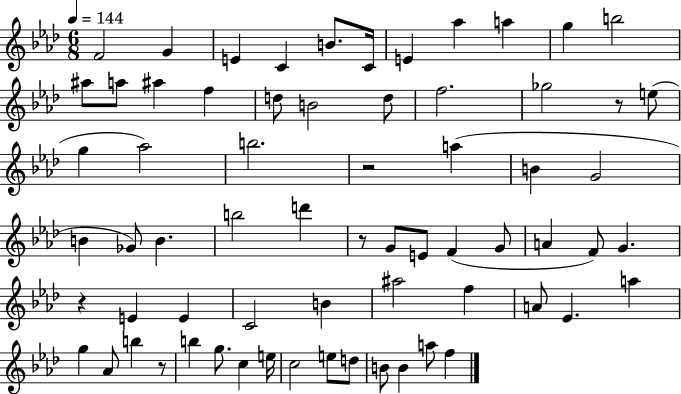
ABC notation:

X:1
T:
M:6/8
L:1/8
Q:1/4=144
K:Ab
F4 G2 | =E2 C2 =B3/2 C/2 | =E2 a2 =a2 | g2 =b4 |
^a =a ^a2 f2 | =d =B4 =d | f6 | _g4 z (=e |
g2 a4) | =b6 | z4 (=a2 | =B2 G4 |
=B2 _G) =B3 | =b4 =d'2 | z G =E (F2 G | =A2 F) G3 |
z2 =E2 =E2 | C4 =B2 | ^a4 f2 | =A E3 =a2 |
g2 A =b2 z | =b2 g3/2 c2 =e/2 | c4 =e =d | =B =B2 =a f2 |]